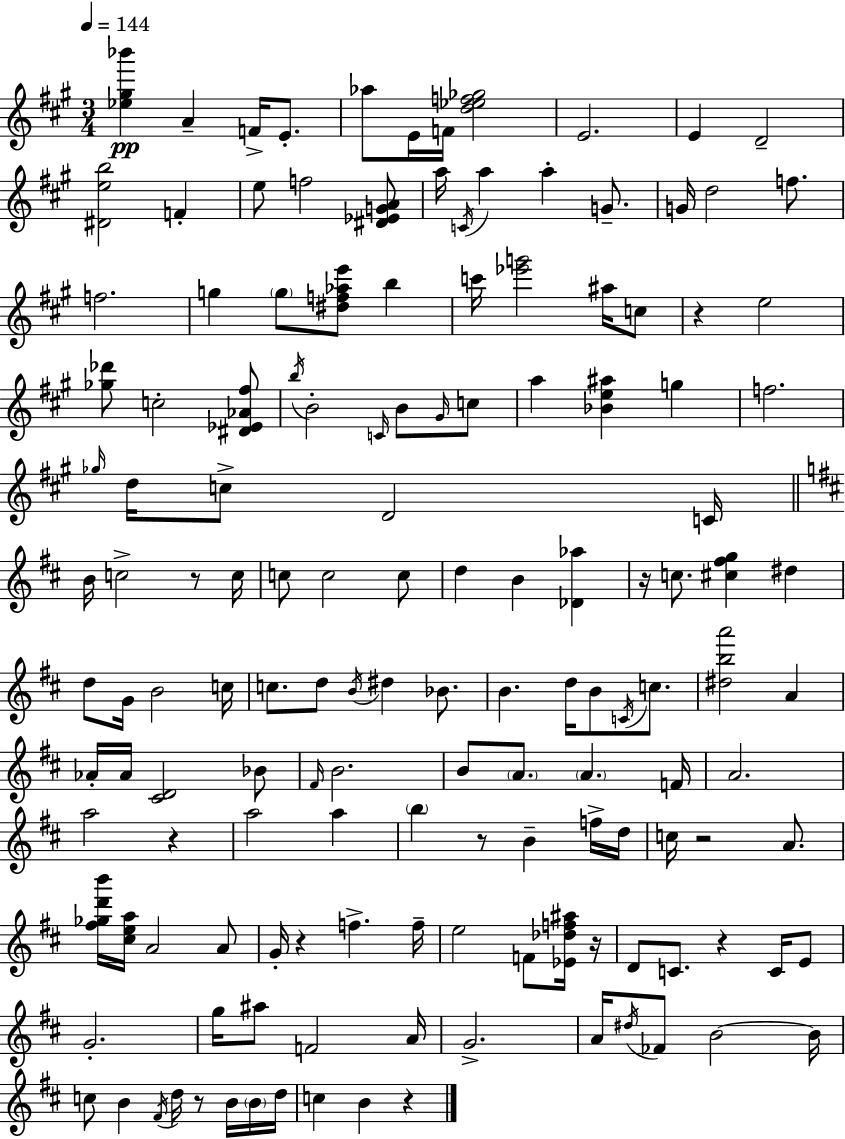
{
  \clef treble
  \numericTimeSignature
  \time 3/4
  \key a \major
  \tempo 4 = 144
  <ees'' gis'' bes'''>4\pp a'4-- f'16-> e'8.-. | aes''8 e'16 f'16 <d'' ees'' f'' ges''>2 | e'2. | e'4 d'2-- | \break <dis' e'' b''>2 f'4-. | e''8 f''2 <dis' ees' g' a'>8 | a''16 \acciaccatura { c'16 } a''4 a''4-. g'8.-- | g'16 d''2 f''8. | \break f''2. | g''4 \parenthesize g''8 <dis'' f'' aes'' e'''>8 b''4 | c'''16 <ees''' g'''>2 ais''16 c''8 | r4 e''2 | \break <ges'' des'''>8 c''2-. <dis' ees' aes' fis''>8 | \acciaccatura { b''16 } b'2-. \grace { c'16 } b'8 \grace { gis'16 } c''8 | a''4 <bes' e'' ais''>4 g''4 | f''2. | \break \grace { ges''16 } d''16 c''8-> d'2 c'16 | \bar "||" \break \key d \major b'16 c''2-> r8 c''16 | c''8 c''2 c''8 | d''4 b'4 <des' aes''>4 | r16 c''8. <cis'' fis'' g''>4 dis''4 | \break d''8 g'16 b'2 c''16 | c''8. d''8 \acciaccatura { b'16 } dis''4 bes'8. | b'4. d''16 b'8 \acciaccatura { c'16 } c''8. | <dis'' b'' a'''>2 a'4 | \break aes'16-. aes'16 <cis' d'>2 bes'8 | \grace { fis'16 } b'2. | b'8 \parenthesize a'8. \parenthesize a'4. f'16 | a'2. | \break a''2 r4 | a''2 a''4 | \parenthesize b''4 r8 b'4-- f''16-> d''16 | c''16 r2 a'8. | \break <fis'' ges'' d''' b'''>16 <cis'' e'' a''>16 a'2 a'8 | g'16-. r4 f''4.-> f''16-- | e''2 f'8 <ees' des'' f'' ais''>16 r16 | d'8 c'8. r4 c'16 e'8 | \break g'2.-. | g''16 ais''8 f'2 a'16 | g'2.-> | a'16 \acciaccatura { dis''16 } fes'8 b'2~ b'16 | \break c''8 b'4 \acciaccatura { fis'16 } d''16 r8 b'16 \parenthesize b'16 d''16 | c''4 b'4 r4 | \bar "|."
}